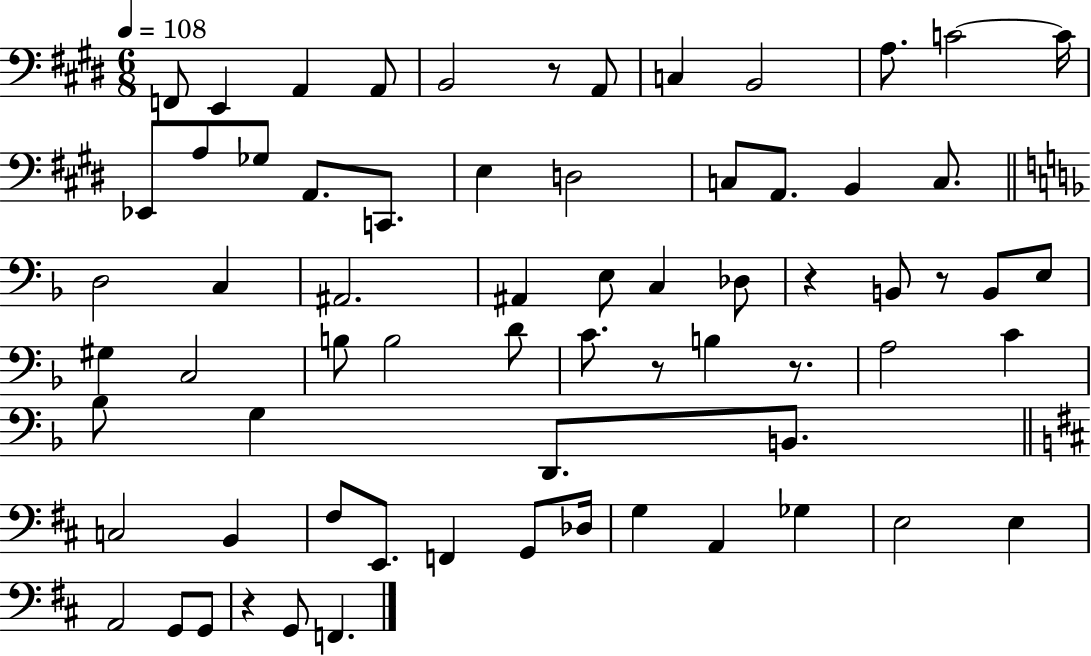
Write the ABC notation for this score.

X:1
T:
M:6/8
L:1/8
Q:1/4=108
K:E clef=bass
=F,, E,,2 A,,2 A,, | B,,4 z A,, | =C,2 B,,4 | A,3/2 =C4- =C/2 |
_E,, A, _G, A,,3/2 =C,,3/2 | E,2 =D,4 | =C, A,,3/2 B,,2 =C,3/2 ||
K:F clef=bass
D,4 C,2 | ^A,,6 | ^A,,2 E, C,2 _D, | z2 =B,, z =B,, E, |
^G,2 C,4 | =B, =B,4 D | C3/2 z =B,2 z3/2 | A,4 C2 |
B, G,2 D,,3/2 =B,,3/2 ||
K:D clef=bass
=C,4 B,,2 | F, E,,3/2 =F,,2 G,, _D,/2 | G,2 A,,2 _G,2 | E,4 E,2 |
A,,4 G,, G,, | z2 G,, =F,,3 |]